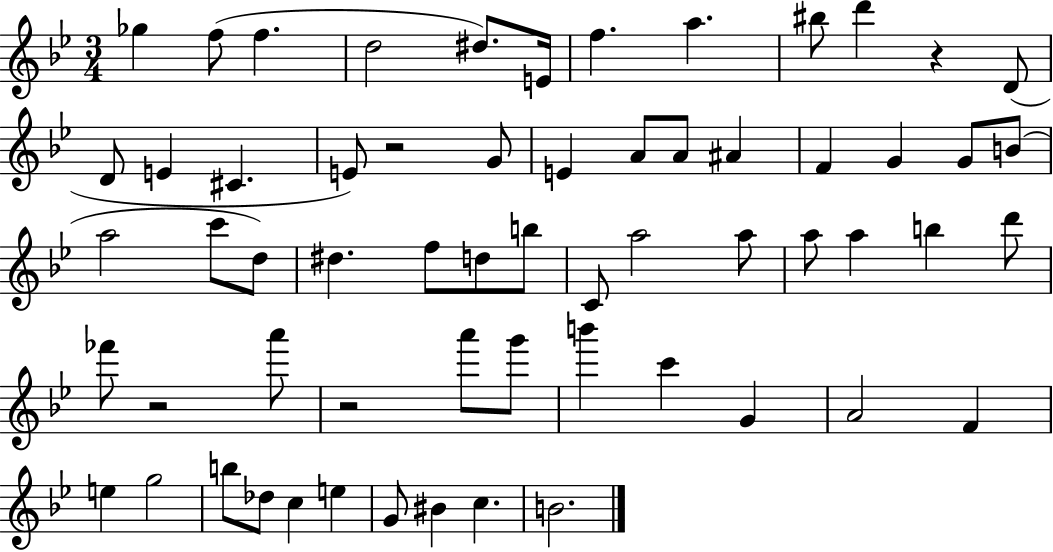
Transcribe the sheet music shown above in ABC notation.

X:1
T:
M:3/4
L:1/8
K:Bb
_g2 (f f3 | d4 ^d3/2) =E/2 | f3 a3 | ^b d'2 z2 (D |
D =E2 ^C3 | =E) z4 G | =E2 A A ^A2 | F2 G2 G (=B |
a4 c' d) | ^d3 f =d =b | C a4 a | a a2 =b2 d' |
_f' z4 a' | z4 a' g' | =b'2 c'2 G2 | A4 F2 |
=e2 g4 | =b _d c2 =e2 | G ^B2 c3 | =B6 |]